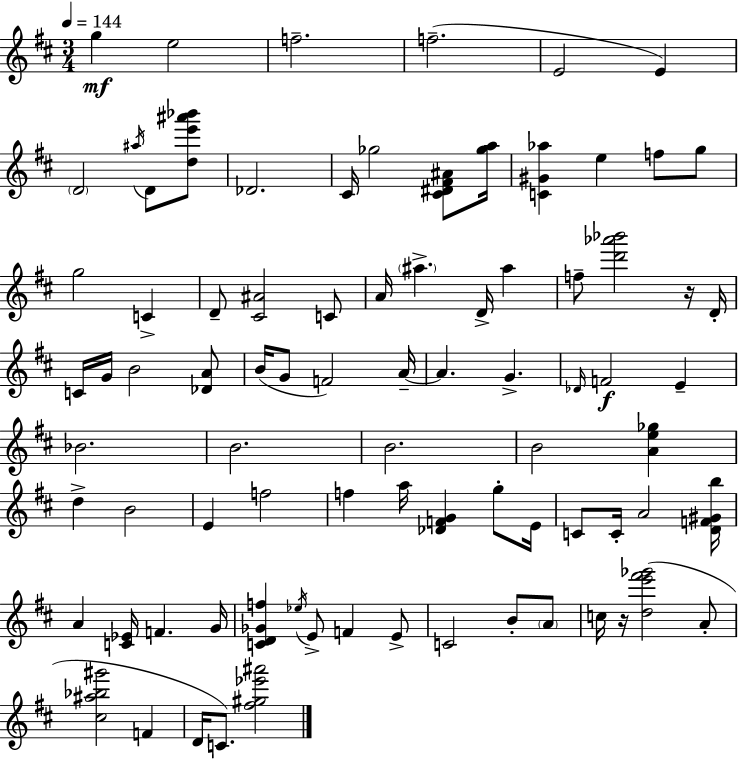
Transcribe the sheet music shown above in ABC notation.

X:1
T:
M:3/4
L:1/8
Q:1/4=144
K:D
!mf!g2 e4 | !tenuto!=f6 | (!tenuto!=f6 | E4 E2) |
D4 {/^a/2} D [de'^a'_b'] | _D6 | C/2 _g4 [C^DF^A] [_g=a]/2 | [=C^G_a]2 e2 =f =g |
g4 !accent!=C2 | !tenuto!D [C^A]4 =C | A/2 !accent!^a3 !accent!D/2 ^a2 | !tenuto!=f [d'_a'_b']4 z/2 .D/2 |
=C/2 G/2 B4 [_DA] | (B/2 G =F4) !tenuto!A/2- | A3 !accent!G3 | {_D/2} !f!=F4 !tenuto!E2 |
_B6 | B6 | B6 | B4 [Ae_g]2 |
!accent!d2 B4 | E2 =f4 | =f2 a/2 [_D=FG]2 .g E/2 | =C .=C/2 A4 [D=F^Gb]/2 |
A2 [=C_E]/2 =F3 G/2 | [=CD_G=f]2 {/_e/2} !accent!=E =F2 !accent!=E | =C4 .B A | =c/2 z/2 ([de'f'_g']4 .A |
[c^a_b^g']4 =F2 | D/2 =C3/2) [f^g_e'^a']4 |]